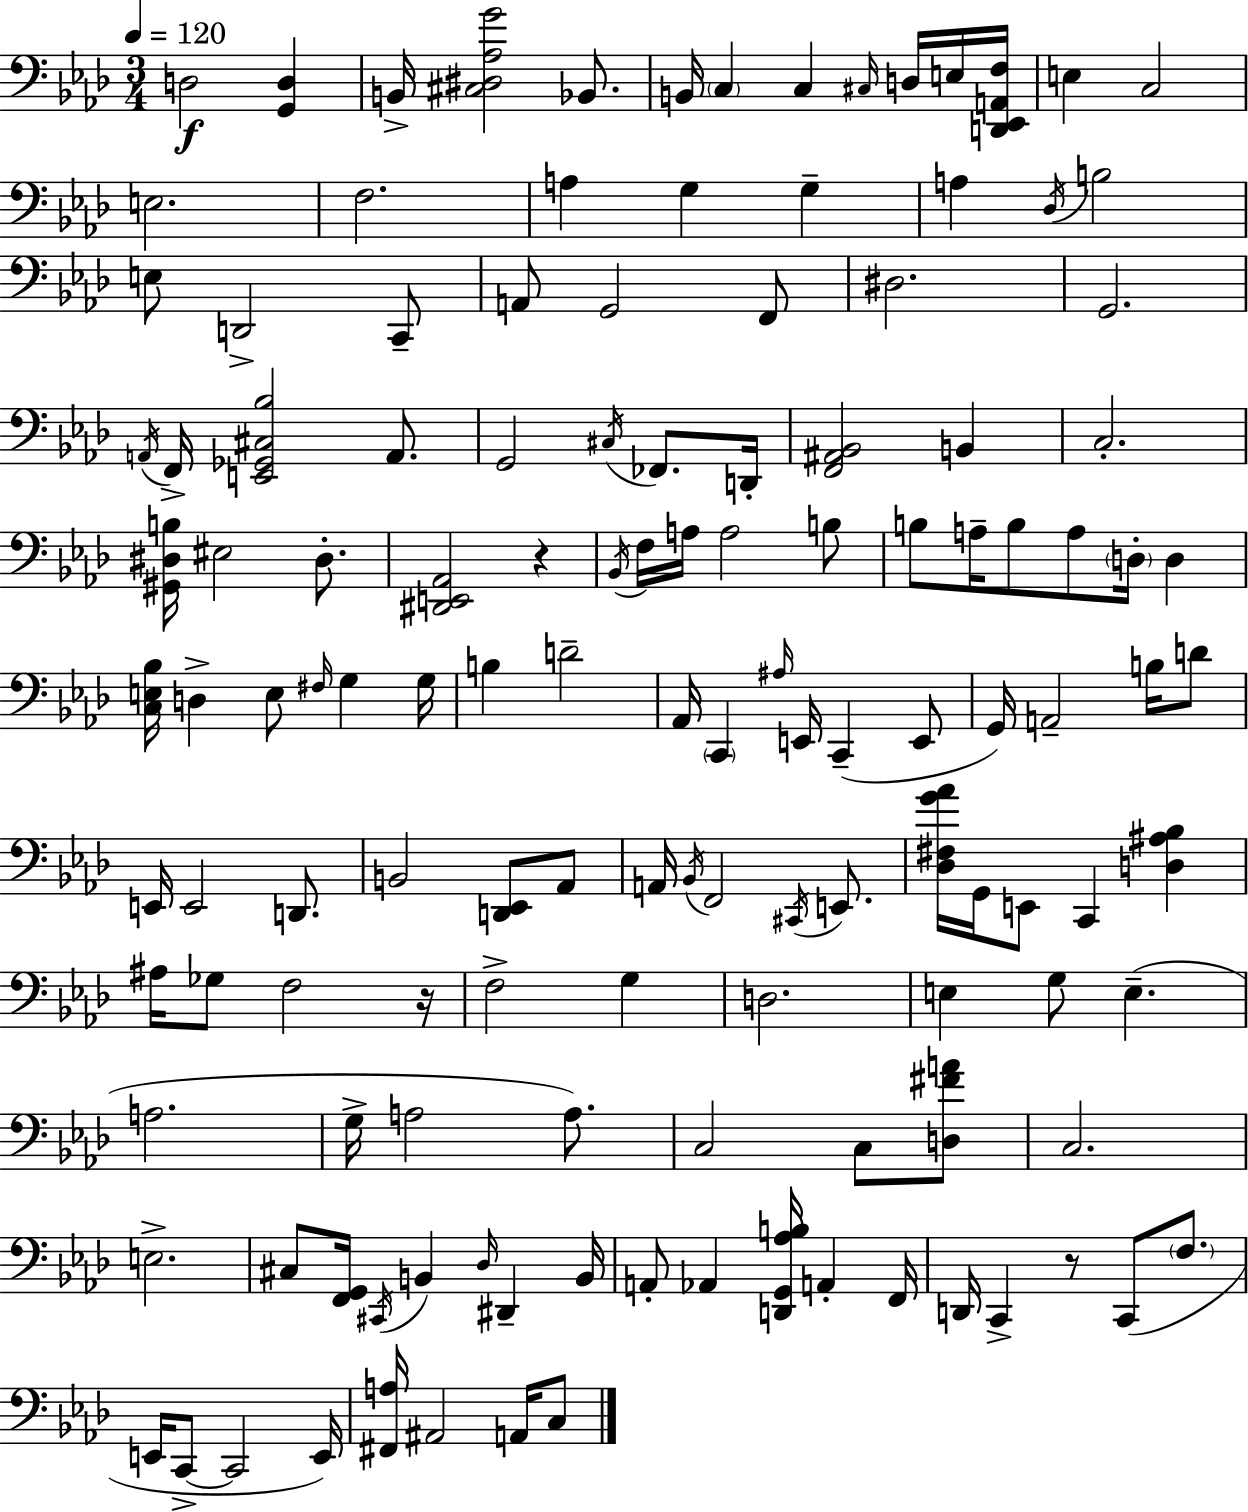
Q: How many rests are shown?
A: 3